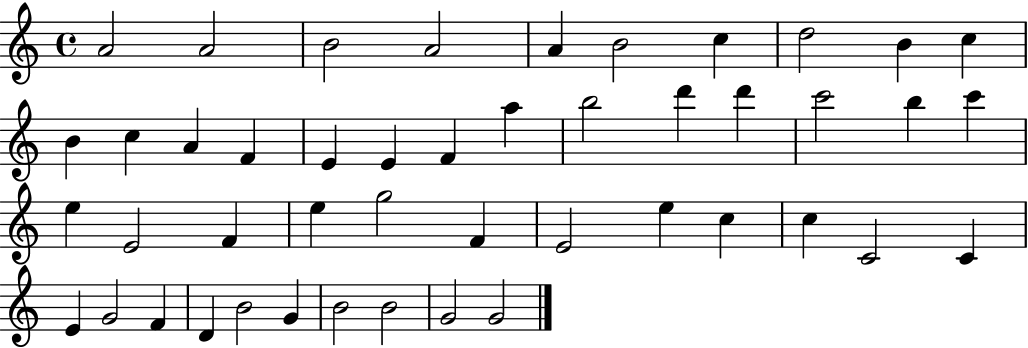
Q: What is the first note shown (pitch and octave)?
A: A4